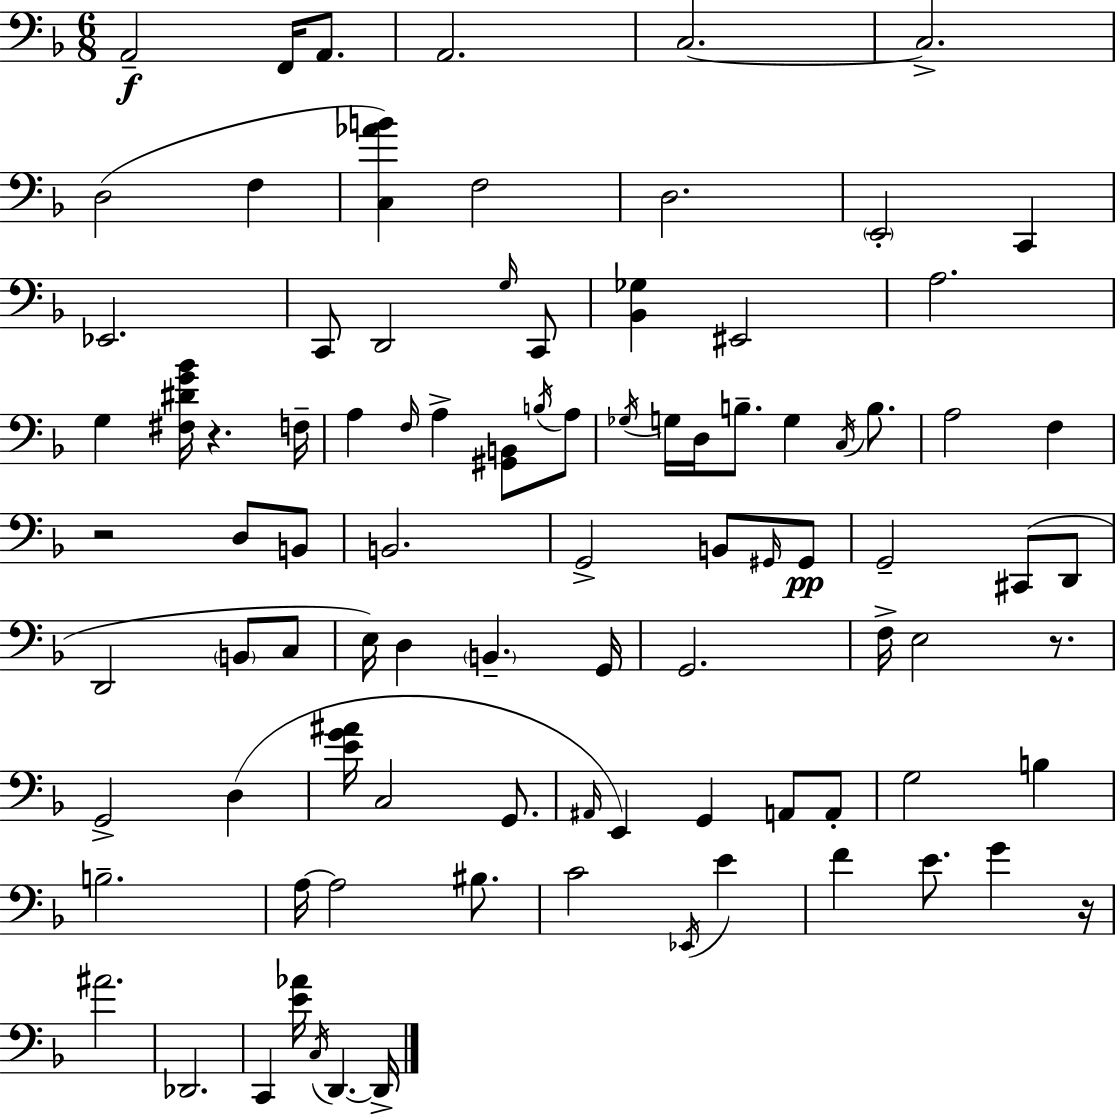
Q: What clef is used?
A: bass